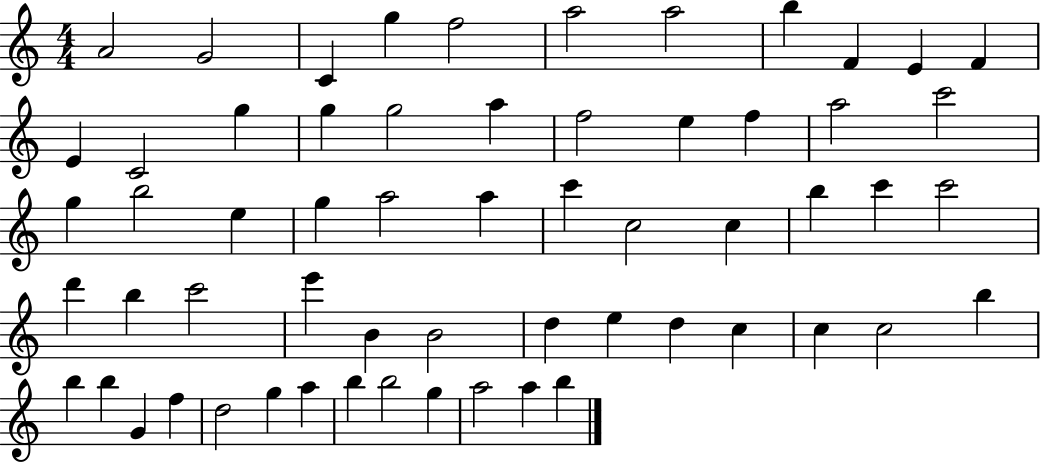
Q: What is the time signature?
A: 4/4